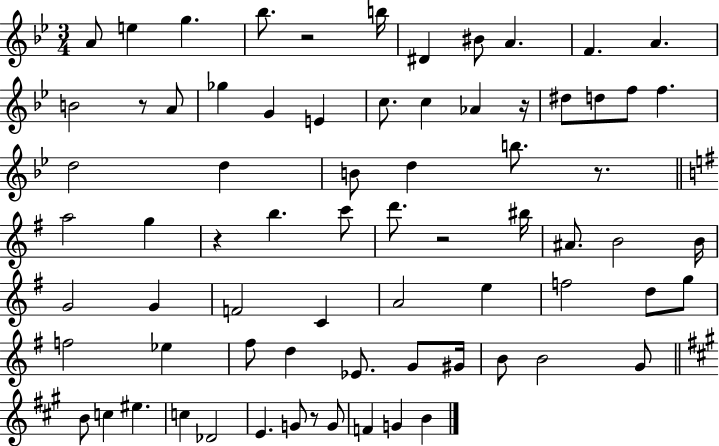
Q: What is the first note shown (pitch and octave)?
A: A4